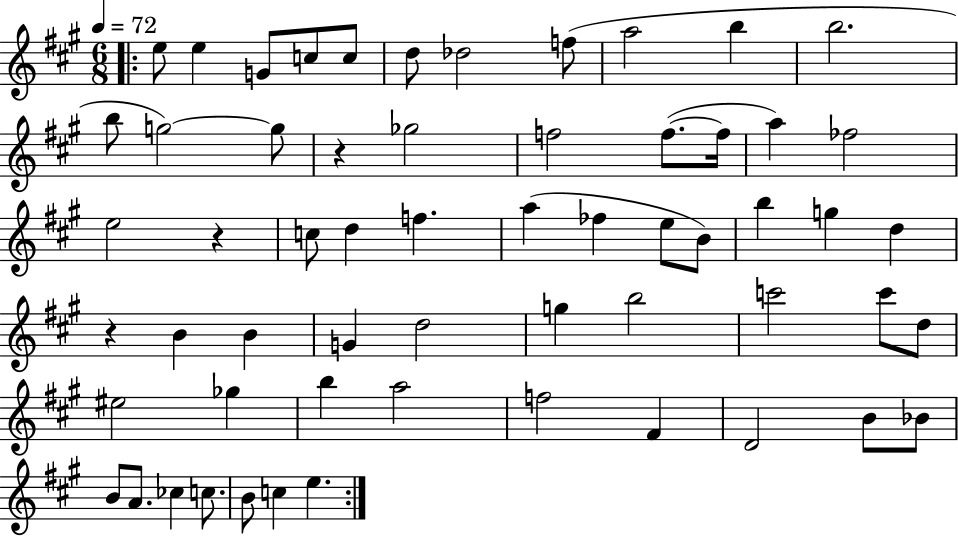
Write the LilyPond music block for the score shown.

{
  \clef treble
  \numericTimeSignature
  \time 6/8
  \key a \major
  \tempo 4 = 72
  \repeat volta 2 { \bar ".|:" e''8 e''4 g'8 c''8 c''8 | d''8 des''2 f''8( | a''2 b''4 | b''2. | \break b''8 g''2~) g''8 | r4 ges''2 | f''2 f''8.~( f''16 | a''4) fes''2 | \break e''2 r4 | c''8 d''4 f''4. | a''4( fes''4 e''8 b'8) | b''4 g''4 d''4 | \break r4 b'4 b'4 | g'4 d''2 | g''4 b''2 | c'''2 c'''8 d''8 | \break eis''2 ges''4 | b''4 a''2 | f''2 fis'4 | d'2 b'8 bes'8 | \break b'8 a'8. ces''4 c''8. | b'8 c''4 e''4. | }
}